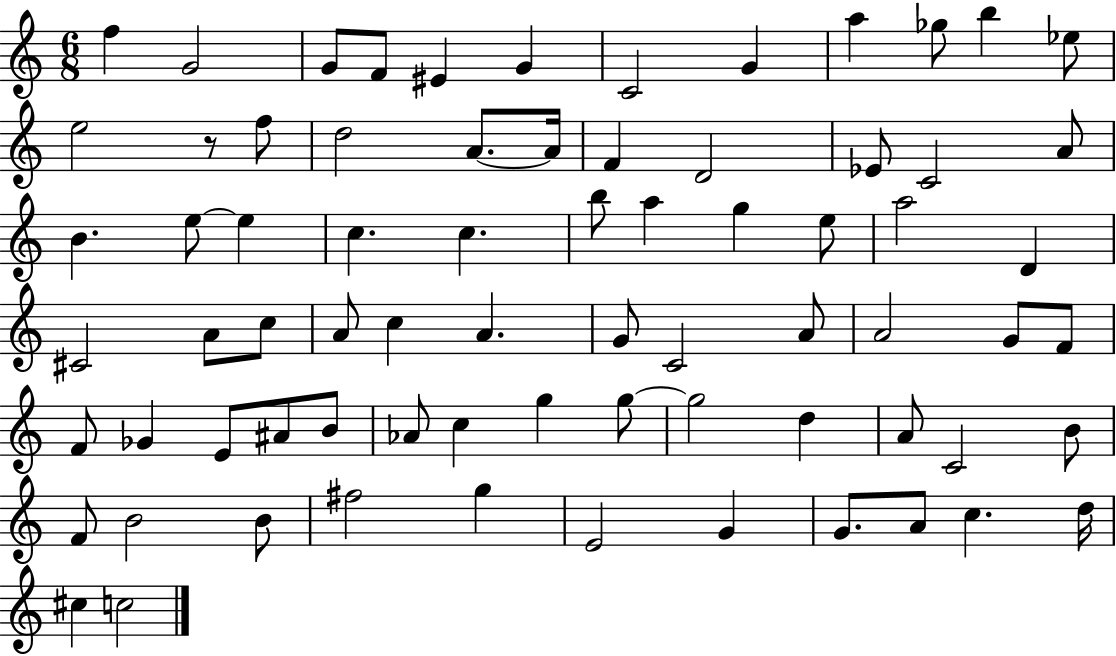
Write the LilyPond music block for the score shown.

{
  \clef treble
  \numericTimeSignature
  \time 6/8
  \key c \major
  f''4 g'2 | g'8 f'8 eis'4 g'4 | c'2 g'4 | a''4 ges''8 b''4 ees''8 | \break e''2 r8 f''8 | d''2 a'8.~ a'16 | f'4 d'2 | ees'8 c'2 a'8 | \break b'4. e''8~ e''4 | c''4. c''4. | b''8 a''4 g''4 e''8 | a''2 d'4 | \break cis'2 a'8 c''8 | a'8 c''4 a'4. | g'8 c'2 a'8 | a'2 g'8 f'8 | \break f'8 ges'4 e'8 ais'8 b'8 | aes'8 c''4 g''4 g''8~ | g''2 d''4 | a'8 c'2 b'8 | \break f'8 b'2 b'8 | fis''2 g''4 | e'2 g'4 | g'8. a'8 c''4. d''16 | \break cis''4 c''2 | \bar "|."
}